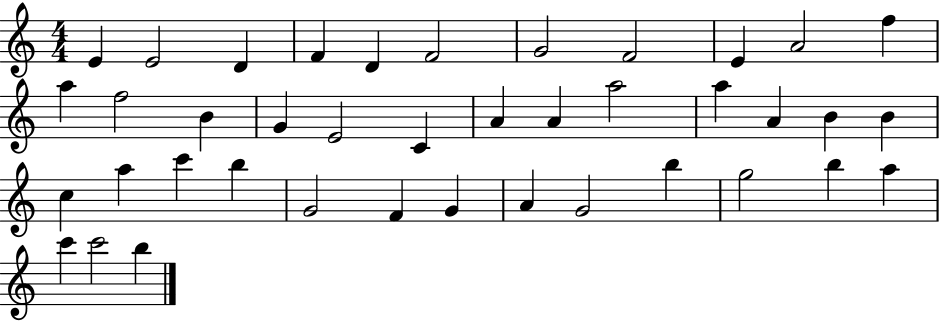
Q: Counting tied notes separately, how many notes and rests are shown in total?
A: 40